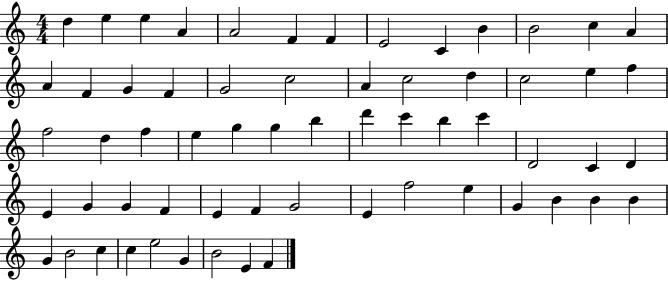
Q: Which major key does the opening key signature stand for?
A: C major